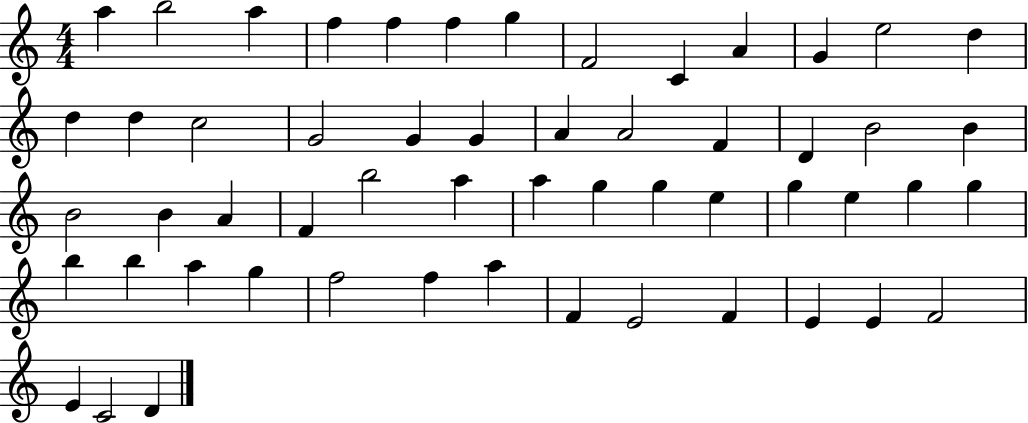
{
  \clef treble
  \numericTimeSignature
  \time 4/4
  \key c \major
  a''4 b''2 a''4 | f''4 f''4 f''4 g''4 | f'2 c'4 a'4 | g'4 e''2 d''4 | \break d''4 d''4 c''2 | g'2 g'4 g'4 | a'4 a'2 f'4 | d'4 b'2 b'4 | \break b'2 b'4 a'4 | f'4 b''2 a''4 | a''4 g''4 g''4 e''4 | g''4 e''4 g''4 g''4 | \break b''4 b''4 a''4 g''4 | f''2 f''4 a''4 | f'4 e'2 f'4 | e'4 e'4 f'2 | \break e'4 c'2 d'4 | \bar "|."
}